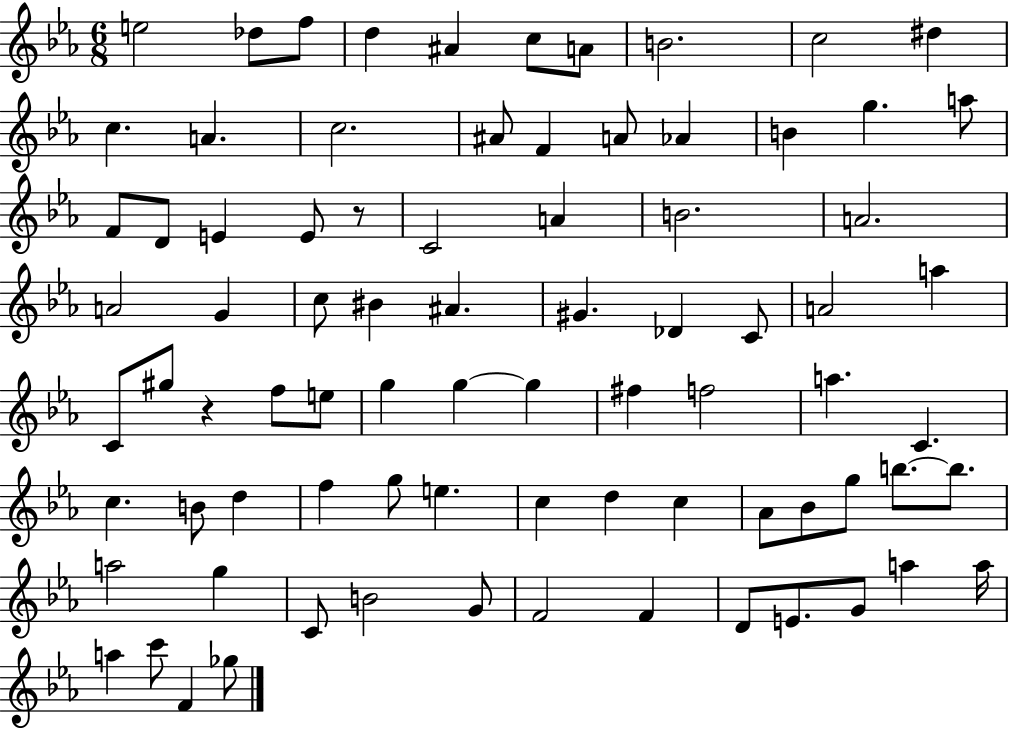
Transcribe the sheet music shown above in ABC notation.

X:1
T:
M:6/8
L:1/8
K:Eb
=e4 _d f | d2 ^A2 c =A | =B6 | c4 ^d2 |
c3 =A3 | c6 | ^A F2 =A _A2 | =B2 g3 =a |
F D =E2 =E z | C4 =A2 | =B6 | =A6 |
=A4 G2 | c ^B2 ^A3 | ^G3 _D2 C | =A4 =a2 |
C ^g z2 f =e | g2 g2- g2 | ^f2 =f4 | =a3 C3 |
c3 =B d2 | f2 g =e3 | c2 d2 c2 | A B g =b3/2- =b3/2 |
=a4 g2 | C =B4 G | F4 F2 | D =E3/2 G =a2 =a/2 |
=a2 c' F2 _g |]